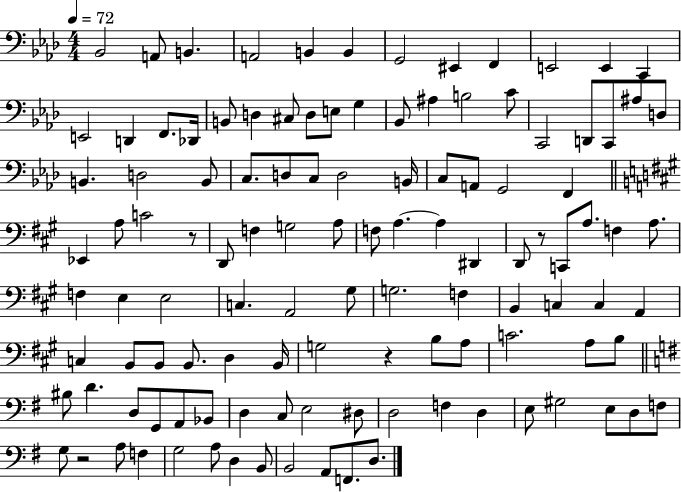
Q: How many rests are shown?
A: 4